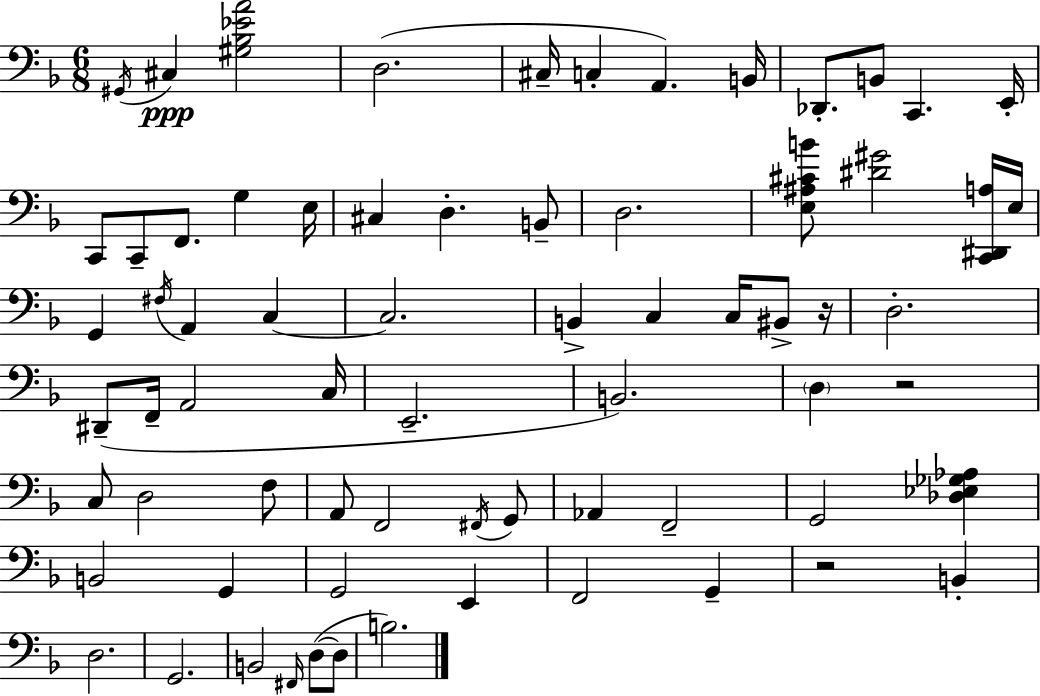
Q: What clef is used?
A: bass